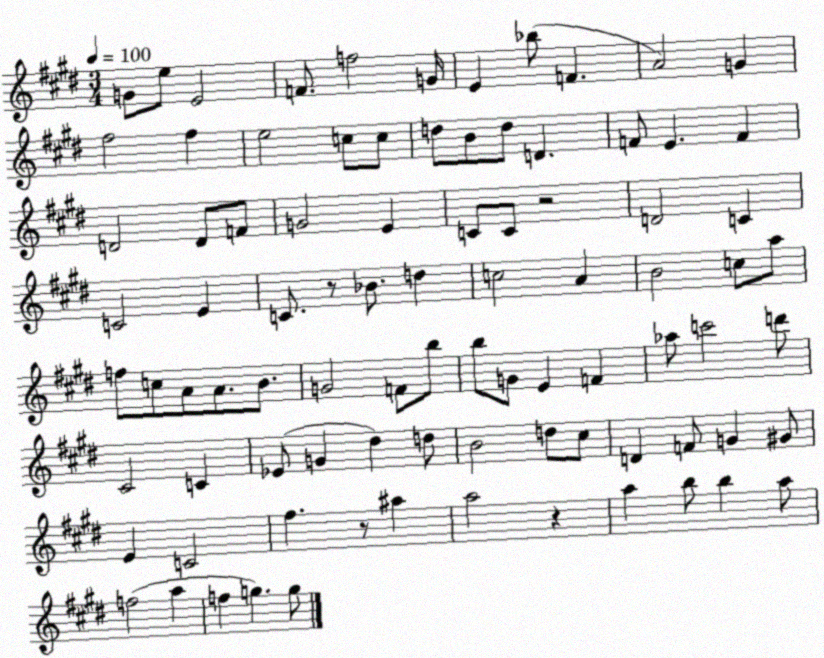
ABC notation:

X:1
T:
M:3/4
L:1/8
Q:1/4=100
K:E
=G e E4 | =F3/2 =f4 =G/2 | E2 (_b =F3 | A4) =G2 |
f4 f2 | e4 =c =c | =d B =d =D3 | =F E3 =F2 |
=D4 =D =F | =G4 E2 | =C =C z4 | =D4 =C2 |
=C4 E2 | =C3/2 z _B3/2 =d2 | =c4 A2 | B4 =c a |
=f =c A A3/2 B3/2 | =G4 =F b | b =G E2 =F2 | _a =c'4 =d' |
C4 =C2 | (_E =G2 d2) =d | B4 =d c | =D2 =F =G2 ^G |
E2 =C4 | f3 z ^a2 | a4 z2 | a2 b b2 a |
(=f4 a2 | =f2 =g3) =g |]